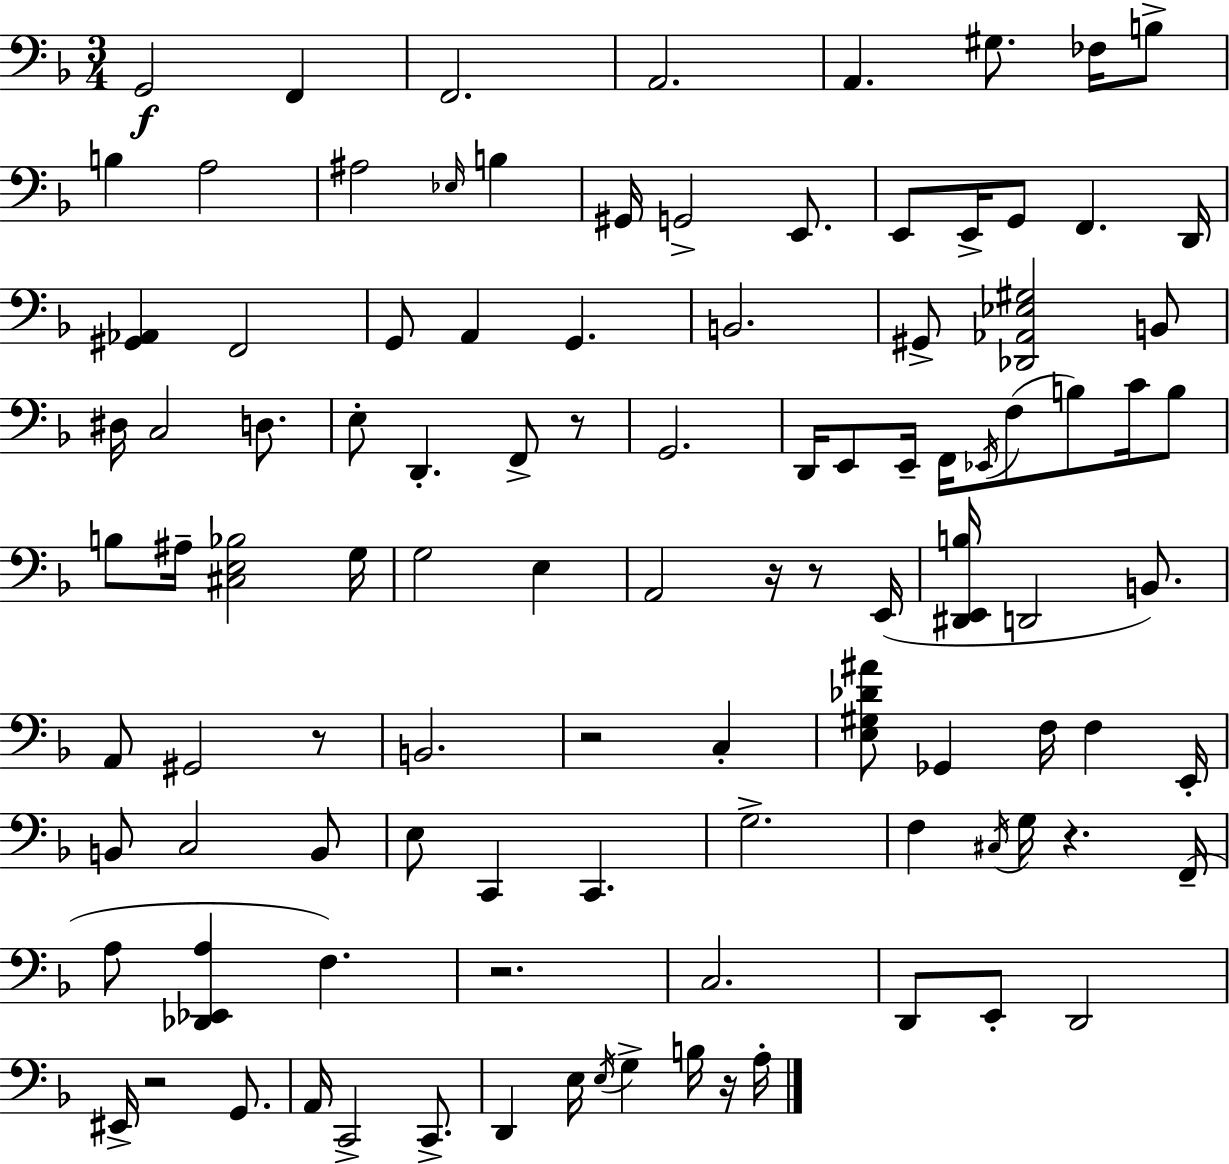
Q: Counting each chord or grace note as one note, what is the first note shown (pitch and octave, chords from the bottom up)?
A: G2